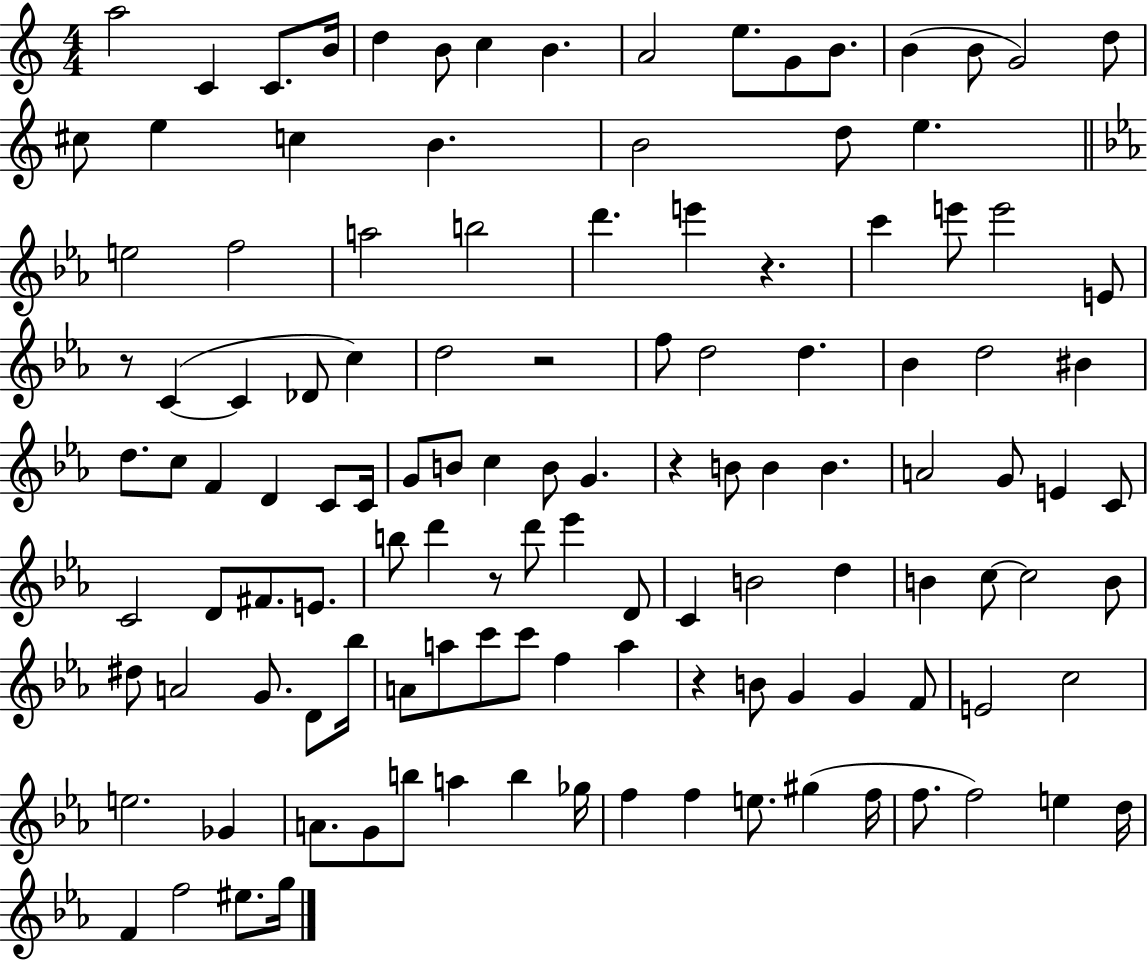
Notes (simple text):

A5/h C4/q C4/e. B4/s D5/q B4/e C5/q B4/q. A4/h E5/e. G4/e B4/e. B4/q B4/e G4/h D5/e C#5/e E5/q C5/q B4/q. B4/h D5/e E5/q. E5/h F5/h A5/h B5/h D6/q. E6/q R/q. C6/q E6/e E6/h E4/e R/e C4/q C4/q Db4/e C5/q D5/h R/h F5/e D5/h D5/q. Bb4/q D5/h B#4/q D5/e. C5/e F4/q D4/q C4/e C4/s G4/e B4/e C5/q B4/e G4/q. R/q B4/e B4/q B4/q. A4/h G4/e E4/q C4/e C4/h D4/e F#4/e. E4/e. B5/e D6/q R/e D6/e Eb6/q D4/e C4/q B4/h D5/q B4/q C5/e C5/h B4/e D#5/e A4/h G4/e. D4/e Bb5/s A4/e A5/e C6/e C6/e F5/q A5/q R/q B4/e G4/q G4/q F4/e E4/h C5/h E5/h. Gb4/q A4/e. G4/e B5/e A5/q B5/q Gb5/s F5/q F5/q E5/e. G#5/q F5/s F5/e. F5/h E5/q D5/s F4/q F5/h E#5/e. G5/s